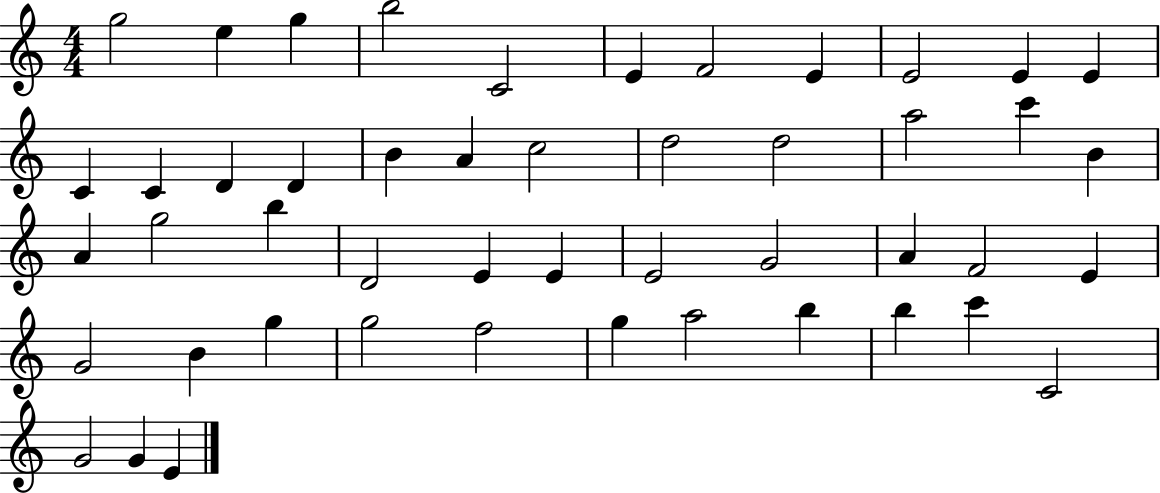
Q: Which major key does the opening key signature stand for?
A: C major